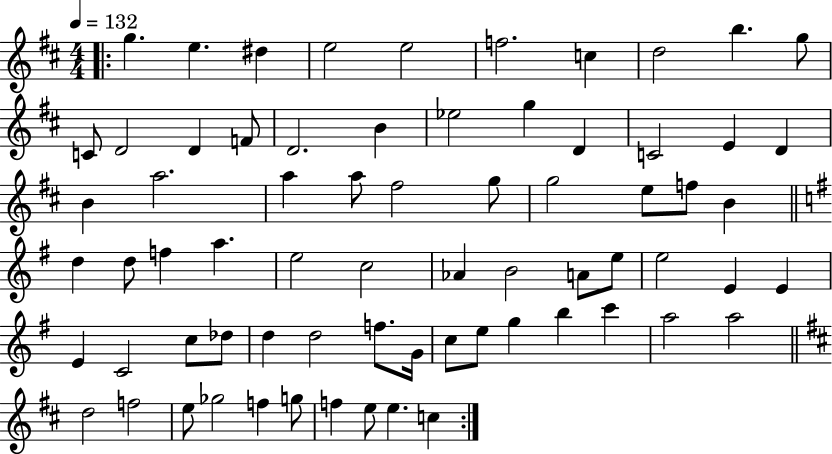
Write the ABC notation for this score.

X:1
T:
M:4/4
L:1/8
Q:1/4=132
K:D
|: g3 e3 ^d2 | e4 e4 | =f6 =c2 | d4 b3 g |
=C D4 D2 =F | D6 B2 | _e4 g2 D2 | =C4 E2 D2 |
B2 a6 | a2 a f4 g | g4 e =f B2 ||
K:G
d2 d =f2 a3 | e4 c4 | _A2 B4 =A e | e4 E2 E2 |
E2 C4 c _d | d2 d4 =f3/2 G/2 | c e g2 b2 c'2 | a4 a4 ||
K:D
d4 =f4 | e _g4 =f2 =g | =f2 e e3 =c2 :|